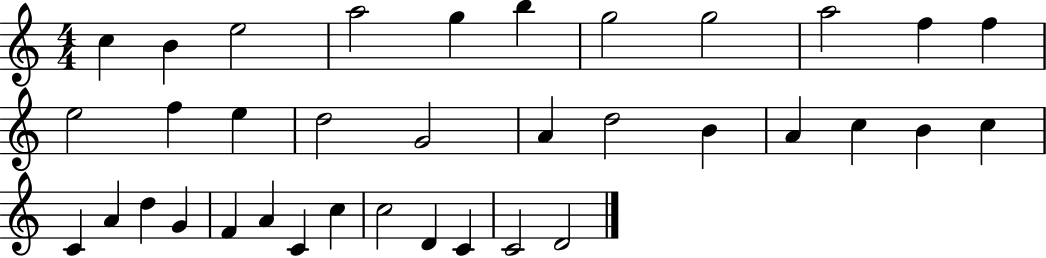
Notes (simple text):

C5/q B4/q E5/h A5/h G5/q B5/q G5/h G5/h A5/h F5/q F5/q E5/h F5/q E5/q D5/h G4/h A4/q D5/h B4/q A4/q C5/q B4/q C5/q C4/q A4/q D5/q G4/q F4/q A4/q C4/q C5/q C5/h D4/q C4/q C4/h D4/h